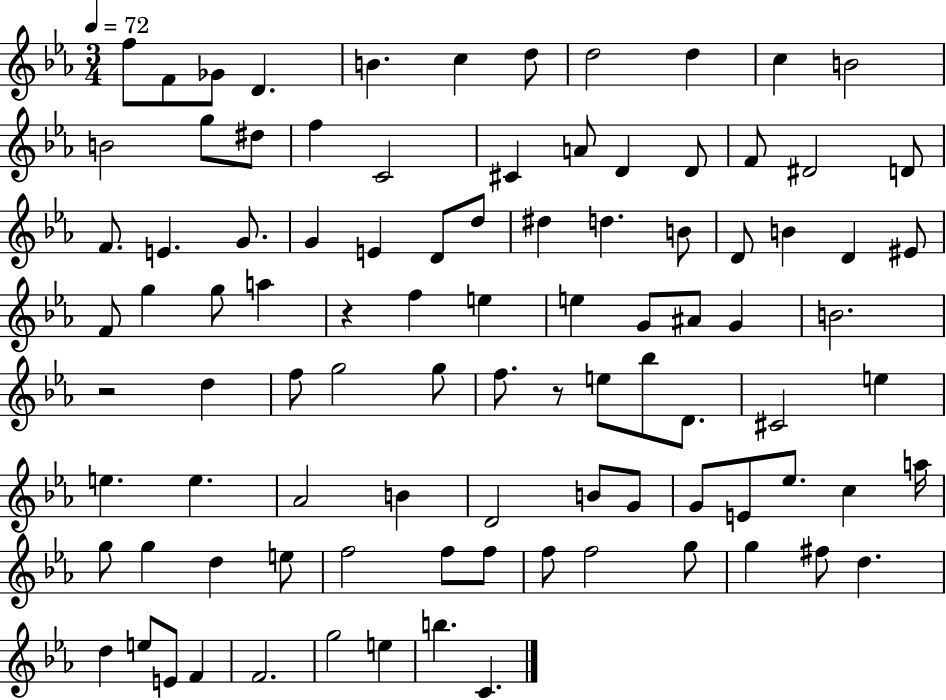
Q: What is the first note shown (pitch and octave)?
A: F5